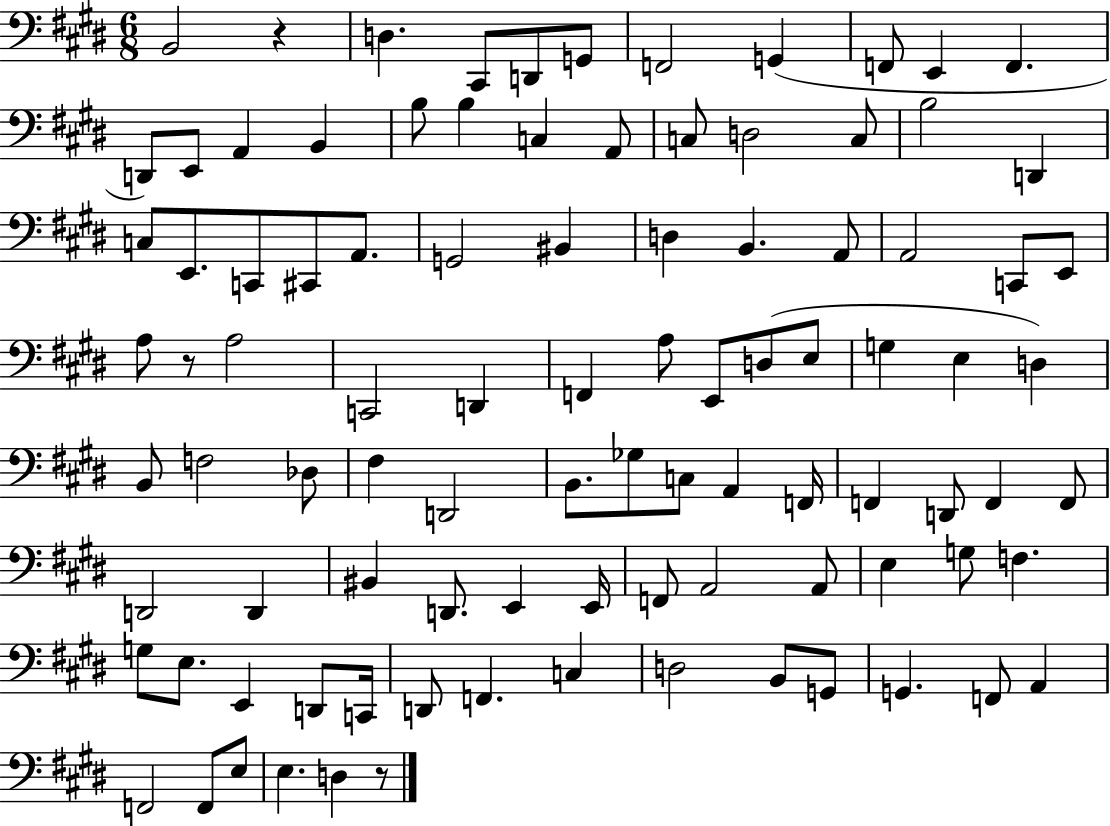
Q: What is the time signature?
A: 6/8